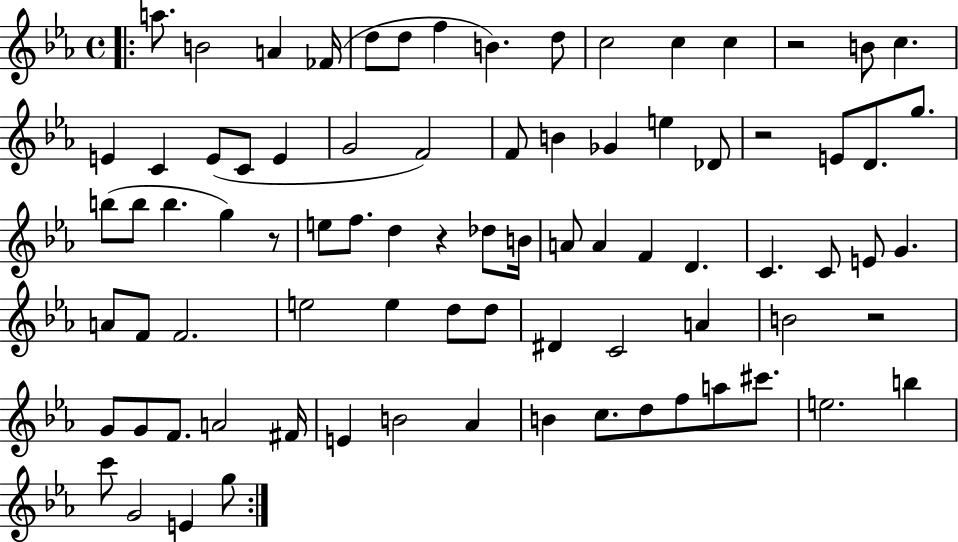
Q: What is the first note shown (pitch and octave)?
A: A5